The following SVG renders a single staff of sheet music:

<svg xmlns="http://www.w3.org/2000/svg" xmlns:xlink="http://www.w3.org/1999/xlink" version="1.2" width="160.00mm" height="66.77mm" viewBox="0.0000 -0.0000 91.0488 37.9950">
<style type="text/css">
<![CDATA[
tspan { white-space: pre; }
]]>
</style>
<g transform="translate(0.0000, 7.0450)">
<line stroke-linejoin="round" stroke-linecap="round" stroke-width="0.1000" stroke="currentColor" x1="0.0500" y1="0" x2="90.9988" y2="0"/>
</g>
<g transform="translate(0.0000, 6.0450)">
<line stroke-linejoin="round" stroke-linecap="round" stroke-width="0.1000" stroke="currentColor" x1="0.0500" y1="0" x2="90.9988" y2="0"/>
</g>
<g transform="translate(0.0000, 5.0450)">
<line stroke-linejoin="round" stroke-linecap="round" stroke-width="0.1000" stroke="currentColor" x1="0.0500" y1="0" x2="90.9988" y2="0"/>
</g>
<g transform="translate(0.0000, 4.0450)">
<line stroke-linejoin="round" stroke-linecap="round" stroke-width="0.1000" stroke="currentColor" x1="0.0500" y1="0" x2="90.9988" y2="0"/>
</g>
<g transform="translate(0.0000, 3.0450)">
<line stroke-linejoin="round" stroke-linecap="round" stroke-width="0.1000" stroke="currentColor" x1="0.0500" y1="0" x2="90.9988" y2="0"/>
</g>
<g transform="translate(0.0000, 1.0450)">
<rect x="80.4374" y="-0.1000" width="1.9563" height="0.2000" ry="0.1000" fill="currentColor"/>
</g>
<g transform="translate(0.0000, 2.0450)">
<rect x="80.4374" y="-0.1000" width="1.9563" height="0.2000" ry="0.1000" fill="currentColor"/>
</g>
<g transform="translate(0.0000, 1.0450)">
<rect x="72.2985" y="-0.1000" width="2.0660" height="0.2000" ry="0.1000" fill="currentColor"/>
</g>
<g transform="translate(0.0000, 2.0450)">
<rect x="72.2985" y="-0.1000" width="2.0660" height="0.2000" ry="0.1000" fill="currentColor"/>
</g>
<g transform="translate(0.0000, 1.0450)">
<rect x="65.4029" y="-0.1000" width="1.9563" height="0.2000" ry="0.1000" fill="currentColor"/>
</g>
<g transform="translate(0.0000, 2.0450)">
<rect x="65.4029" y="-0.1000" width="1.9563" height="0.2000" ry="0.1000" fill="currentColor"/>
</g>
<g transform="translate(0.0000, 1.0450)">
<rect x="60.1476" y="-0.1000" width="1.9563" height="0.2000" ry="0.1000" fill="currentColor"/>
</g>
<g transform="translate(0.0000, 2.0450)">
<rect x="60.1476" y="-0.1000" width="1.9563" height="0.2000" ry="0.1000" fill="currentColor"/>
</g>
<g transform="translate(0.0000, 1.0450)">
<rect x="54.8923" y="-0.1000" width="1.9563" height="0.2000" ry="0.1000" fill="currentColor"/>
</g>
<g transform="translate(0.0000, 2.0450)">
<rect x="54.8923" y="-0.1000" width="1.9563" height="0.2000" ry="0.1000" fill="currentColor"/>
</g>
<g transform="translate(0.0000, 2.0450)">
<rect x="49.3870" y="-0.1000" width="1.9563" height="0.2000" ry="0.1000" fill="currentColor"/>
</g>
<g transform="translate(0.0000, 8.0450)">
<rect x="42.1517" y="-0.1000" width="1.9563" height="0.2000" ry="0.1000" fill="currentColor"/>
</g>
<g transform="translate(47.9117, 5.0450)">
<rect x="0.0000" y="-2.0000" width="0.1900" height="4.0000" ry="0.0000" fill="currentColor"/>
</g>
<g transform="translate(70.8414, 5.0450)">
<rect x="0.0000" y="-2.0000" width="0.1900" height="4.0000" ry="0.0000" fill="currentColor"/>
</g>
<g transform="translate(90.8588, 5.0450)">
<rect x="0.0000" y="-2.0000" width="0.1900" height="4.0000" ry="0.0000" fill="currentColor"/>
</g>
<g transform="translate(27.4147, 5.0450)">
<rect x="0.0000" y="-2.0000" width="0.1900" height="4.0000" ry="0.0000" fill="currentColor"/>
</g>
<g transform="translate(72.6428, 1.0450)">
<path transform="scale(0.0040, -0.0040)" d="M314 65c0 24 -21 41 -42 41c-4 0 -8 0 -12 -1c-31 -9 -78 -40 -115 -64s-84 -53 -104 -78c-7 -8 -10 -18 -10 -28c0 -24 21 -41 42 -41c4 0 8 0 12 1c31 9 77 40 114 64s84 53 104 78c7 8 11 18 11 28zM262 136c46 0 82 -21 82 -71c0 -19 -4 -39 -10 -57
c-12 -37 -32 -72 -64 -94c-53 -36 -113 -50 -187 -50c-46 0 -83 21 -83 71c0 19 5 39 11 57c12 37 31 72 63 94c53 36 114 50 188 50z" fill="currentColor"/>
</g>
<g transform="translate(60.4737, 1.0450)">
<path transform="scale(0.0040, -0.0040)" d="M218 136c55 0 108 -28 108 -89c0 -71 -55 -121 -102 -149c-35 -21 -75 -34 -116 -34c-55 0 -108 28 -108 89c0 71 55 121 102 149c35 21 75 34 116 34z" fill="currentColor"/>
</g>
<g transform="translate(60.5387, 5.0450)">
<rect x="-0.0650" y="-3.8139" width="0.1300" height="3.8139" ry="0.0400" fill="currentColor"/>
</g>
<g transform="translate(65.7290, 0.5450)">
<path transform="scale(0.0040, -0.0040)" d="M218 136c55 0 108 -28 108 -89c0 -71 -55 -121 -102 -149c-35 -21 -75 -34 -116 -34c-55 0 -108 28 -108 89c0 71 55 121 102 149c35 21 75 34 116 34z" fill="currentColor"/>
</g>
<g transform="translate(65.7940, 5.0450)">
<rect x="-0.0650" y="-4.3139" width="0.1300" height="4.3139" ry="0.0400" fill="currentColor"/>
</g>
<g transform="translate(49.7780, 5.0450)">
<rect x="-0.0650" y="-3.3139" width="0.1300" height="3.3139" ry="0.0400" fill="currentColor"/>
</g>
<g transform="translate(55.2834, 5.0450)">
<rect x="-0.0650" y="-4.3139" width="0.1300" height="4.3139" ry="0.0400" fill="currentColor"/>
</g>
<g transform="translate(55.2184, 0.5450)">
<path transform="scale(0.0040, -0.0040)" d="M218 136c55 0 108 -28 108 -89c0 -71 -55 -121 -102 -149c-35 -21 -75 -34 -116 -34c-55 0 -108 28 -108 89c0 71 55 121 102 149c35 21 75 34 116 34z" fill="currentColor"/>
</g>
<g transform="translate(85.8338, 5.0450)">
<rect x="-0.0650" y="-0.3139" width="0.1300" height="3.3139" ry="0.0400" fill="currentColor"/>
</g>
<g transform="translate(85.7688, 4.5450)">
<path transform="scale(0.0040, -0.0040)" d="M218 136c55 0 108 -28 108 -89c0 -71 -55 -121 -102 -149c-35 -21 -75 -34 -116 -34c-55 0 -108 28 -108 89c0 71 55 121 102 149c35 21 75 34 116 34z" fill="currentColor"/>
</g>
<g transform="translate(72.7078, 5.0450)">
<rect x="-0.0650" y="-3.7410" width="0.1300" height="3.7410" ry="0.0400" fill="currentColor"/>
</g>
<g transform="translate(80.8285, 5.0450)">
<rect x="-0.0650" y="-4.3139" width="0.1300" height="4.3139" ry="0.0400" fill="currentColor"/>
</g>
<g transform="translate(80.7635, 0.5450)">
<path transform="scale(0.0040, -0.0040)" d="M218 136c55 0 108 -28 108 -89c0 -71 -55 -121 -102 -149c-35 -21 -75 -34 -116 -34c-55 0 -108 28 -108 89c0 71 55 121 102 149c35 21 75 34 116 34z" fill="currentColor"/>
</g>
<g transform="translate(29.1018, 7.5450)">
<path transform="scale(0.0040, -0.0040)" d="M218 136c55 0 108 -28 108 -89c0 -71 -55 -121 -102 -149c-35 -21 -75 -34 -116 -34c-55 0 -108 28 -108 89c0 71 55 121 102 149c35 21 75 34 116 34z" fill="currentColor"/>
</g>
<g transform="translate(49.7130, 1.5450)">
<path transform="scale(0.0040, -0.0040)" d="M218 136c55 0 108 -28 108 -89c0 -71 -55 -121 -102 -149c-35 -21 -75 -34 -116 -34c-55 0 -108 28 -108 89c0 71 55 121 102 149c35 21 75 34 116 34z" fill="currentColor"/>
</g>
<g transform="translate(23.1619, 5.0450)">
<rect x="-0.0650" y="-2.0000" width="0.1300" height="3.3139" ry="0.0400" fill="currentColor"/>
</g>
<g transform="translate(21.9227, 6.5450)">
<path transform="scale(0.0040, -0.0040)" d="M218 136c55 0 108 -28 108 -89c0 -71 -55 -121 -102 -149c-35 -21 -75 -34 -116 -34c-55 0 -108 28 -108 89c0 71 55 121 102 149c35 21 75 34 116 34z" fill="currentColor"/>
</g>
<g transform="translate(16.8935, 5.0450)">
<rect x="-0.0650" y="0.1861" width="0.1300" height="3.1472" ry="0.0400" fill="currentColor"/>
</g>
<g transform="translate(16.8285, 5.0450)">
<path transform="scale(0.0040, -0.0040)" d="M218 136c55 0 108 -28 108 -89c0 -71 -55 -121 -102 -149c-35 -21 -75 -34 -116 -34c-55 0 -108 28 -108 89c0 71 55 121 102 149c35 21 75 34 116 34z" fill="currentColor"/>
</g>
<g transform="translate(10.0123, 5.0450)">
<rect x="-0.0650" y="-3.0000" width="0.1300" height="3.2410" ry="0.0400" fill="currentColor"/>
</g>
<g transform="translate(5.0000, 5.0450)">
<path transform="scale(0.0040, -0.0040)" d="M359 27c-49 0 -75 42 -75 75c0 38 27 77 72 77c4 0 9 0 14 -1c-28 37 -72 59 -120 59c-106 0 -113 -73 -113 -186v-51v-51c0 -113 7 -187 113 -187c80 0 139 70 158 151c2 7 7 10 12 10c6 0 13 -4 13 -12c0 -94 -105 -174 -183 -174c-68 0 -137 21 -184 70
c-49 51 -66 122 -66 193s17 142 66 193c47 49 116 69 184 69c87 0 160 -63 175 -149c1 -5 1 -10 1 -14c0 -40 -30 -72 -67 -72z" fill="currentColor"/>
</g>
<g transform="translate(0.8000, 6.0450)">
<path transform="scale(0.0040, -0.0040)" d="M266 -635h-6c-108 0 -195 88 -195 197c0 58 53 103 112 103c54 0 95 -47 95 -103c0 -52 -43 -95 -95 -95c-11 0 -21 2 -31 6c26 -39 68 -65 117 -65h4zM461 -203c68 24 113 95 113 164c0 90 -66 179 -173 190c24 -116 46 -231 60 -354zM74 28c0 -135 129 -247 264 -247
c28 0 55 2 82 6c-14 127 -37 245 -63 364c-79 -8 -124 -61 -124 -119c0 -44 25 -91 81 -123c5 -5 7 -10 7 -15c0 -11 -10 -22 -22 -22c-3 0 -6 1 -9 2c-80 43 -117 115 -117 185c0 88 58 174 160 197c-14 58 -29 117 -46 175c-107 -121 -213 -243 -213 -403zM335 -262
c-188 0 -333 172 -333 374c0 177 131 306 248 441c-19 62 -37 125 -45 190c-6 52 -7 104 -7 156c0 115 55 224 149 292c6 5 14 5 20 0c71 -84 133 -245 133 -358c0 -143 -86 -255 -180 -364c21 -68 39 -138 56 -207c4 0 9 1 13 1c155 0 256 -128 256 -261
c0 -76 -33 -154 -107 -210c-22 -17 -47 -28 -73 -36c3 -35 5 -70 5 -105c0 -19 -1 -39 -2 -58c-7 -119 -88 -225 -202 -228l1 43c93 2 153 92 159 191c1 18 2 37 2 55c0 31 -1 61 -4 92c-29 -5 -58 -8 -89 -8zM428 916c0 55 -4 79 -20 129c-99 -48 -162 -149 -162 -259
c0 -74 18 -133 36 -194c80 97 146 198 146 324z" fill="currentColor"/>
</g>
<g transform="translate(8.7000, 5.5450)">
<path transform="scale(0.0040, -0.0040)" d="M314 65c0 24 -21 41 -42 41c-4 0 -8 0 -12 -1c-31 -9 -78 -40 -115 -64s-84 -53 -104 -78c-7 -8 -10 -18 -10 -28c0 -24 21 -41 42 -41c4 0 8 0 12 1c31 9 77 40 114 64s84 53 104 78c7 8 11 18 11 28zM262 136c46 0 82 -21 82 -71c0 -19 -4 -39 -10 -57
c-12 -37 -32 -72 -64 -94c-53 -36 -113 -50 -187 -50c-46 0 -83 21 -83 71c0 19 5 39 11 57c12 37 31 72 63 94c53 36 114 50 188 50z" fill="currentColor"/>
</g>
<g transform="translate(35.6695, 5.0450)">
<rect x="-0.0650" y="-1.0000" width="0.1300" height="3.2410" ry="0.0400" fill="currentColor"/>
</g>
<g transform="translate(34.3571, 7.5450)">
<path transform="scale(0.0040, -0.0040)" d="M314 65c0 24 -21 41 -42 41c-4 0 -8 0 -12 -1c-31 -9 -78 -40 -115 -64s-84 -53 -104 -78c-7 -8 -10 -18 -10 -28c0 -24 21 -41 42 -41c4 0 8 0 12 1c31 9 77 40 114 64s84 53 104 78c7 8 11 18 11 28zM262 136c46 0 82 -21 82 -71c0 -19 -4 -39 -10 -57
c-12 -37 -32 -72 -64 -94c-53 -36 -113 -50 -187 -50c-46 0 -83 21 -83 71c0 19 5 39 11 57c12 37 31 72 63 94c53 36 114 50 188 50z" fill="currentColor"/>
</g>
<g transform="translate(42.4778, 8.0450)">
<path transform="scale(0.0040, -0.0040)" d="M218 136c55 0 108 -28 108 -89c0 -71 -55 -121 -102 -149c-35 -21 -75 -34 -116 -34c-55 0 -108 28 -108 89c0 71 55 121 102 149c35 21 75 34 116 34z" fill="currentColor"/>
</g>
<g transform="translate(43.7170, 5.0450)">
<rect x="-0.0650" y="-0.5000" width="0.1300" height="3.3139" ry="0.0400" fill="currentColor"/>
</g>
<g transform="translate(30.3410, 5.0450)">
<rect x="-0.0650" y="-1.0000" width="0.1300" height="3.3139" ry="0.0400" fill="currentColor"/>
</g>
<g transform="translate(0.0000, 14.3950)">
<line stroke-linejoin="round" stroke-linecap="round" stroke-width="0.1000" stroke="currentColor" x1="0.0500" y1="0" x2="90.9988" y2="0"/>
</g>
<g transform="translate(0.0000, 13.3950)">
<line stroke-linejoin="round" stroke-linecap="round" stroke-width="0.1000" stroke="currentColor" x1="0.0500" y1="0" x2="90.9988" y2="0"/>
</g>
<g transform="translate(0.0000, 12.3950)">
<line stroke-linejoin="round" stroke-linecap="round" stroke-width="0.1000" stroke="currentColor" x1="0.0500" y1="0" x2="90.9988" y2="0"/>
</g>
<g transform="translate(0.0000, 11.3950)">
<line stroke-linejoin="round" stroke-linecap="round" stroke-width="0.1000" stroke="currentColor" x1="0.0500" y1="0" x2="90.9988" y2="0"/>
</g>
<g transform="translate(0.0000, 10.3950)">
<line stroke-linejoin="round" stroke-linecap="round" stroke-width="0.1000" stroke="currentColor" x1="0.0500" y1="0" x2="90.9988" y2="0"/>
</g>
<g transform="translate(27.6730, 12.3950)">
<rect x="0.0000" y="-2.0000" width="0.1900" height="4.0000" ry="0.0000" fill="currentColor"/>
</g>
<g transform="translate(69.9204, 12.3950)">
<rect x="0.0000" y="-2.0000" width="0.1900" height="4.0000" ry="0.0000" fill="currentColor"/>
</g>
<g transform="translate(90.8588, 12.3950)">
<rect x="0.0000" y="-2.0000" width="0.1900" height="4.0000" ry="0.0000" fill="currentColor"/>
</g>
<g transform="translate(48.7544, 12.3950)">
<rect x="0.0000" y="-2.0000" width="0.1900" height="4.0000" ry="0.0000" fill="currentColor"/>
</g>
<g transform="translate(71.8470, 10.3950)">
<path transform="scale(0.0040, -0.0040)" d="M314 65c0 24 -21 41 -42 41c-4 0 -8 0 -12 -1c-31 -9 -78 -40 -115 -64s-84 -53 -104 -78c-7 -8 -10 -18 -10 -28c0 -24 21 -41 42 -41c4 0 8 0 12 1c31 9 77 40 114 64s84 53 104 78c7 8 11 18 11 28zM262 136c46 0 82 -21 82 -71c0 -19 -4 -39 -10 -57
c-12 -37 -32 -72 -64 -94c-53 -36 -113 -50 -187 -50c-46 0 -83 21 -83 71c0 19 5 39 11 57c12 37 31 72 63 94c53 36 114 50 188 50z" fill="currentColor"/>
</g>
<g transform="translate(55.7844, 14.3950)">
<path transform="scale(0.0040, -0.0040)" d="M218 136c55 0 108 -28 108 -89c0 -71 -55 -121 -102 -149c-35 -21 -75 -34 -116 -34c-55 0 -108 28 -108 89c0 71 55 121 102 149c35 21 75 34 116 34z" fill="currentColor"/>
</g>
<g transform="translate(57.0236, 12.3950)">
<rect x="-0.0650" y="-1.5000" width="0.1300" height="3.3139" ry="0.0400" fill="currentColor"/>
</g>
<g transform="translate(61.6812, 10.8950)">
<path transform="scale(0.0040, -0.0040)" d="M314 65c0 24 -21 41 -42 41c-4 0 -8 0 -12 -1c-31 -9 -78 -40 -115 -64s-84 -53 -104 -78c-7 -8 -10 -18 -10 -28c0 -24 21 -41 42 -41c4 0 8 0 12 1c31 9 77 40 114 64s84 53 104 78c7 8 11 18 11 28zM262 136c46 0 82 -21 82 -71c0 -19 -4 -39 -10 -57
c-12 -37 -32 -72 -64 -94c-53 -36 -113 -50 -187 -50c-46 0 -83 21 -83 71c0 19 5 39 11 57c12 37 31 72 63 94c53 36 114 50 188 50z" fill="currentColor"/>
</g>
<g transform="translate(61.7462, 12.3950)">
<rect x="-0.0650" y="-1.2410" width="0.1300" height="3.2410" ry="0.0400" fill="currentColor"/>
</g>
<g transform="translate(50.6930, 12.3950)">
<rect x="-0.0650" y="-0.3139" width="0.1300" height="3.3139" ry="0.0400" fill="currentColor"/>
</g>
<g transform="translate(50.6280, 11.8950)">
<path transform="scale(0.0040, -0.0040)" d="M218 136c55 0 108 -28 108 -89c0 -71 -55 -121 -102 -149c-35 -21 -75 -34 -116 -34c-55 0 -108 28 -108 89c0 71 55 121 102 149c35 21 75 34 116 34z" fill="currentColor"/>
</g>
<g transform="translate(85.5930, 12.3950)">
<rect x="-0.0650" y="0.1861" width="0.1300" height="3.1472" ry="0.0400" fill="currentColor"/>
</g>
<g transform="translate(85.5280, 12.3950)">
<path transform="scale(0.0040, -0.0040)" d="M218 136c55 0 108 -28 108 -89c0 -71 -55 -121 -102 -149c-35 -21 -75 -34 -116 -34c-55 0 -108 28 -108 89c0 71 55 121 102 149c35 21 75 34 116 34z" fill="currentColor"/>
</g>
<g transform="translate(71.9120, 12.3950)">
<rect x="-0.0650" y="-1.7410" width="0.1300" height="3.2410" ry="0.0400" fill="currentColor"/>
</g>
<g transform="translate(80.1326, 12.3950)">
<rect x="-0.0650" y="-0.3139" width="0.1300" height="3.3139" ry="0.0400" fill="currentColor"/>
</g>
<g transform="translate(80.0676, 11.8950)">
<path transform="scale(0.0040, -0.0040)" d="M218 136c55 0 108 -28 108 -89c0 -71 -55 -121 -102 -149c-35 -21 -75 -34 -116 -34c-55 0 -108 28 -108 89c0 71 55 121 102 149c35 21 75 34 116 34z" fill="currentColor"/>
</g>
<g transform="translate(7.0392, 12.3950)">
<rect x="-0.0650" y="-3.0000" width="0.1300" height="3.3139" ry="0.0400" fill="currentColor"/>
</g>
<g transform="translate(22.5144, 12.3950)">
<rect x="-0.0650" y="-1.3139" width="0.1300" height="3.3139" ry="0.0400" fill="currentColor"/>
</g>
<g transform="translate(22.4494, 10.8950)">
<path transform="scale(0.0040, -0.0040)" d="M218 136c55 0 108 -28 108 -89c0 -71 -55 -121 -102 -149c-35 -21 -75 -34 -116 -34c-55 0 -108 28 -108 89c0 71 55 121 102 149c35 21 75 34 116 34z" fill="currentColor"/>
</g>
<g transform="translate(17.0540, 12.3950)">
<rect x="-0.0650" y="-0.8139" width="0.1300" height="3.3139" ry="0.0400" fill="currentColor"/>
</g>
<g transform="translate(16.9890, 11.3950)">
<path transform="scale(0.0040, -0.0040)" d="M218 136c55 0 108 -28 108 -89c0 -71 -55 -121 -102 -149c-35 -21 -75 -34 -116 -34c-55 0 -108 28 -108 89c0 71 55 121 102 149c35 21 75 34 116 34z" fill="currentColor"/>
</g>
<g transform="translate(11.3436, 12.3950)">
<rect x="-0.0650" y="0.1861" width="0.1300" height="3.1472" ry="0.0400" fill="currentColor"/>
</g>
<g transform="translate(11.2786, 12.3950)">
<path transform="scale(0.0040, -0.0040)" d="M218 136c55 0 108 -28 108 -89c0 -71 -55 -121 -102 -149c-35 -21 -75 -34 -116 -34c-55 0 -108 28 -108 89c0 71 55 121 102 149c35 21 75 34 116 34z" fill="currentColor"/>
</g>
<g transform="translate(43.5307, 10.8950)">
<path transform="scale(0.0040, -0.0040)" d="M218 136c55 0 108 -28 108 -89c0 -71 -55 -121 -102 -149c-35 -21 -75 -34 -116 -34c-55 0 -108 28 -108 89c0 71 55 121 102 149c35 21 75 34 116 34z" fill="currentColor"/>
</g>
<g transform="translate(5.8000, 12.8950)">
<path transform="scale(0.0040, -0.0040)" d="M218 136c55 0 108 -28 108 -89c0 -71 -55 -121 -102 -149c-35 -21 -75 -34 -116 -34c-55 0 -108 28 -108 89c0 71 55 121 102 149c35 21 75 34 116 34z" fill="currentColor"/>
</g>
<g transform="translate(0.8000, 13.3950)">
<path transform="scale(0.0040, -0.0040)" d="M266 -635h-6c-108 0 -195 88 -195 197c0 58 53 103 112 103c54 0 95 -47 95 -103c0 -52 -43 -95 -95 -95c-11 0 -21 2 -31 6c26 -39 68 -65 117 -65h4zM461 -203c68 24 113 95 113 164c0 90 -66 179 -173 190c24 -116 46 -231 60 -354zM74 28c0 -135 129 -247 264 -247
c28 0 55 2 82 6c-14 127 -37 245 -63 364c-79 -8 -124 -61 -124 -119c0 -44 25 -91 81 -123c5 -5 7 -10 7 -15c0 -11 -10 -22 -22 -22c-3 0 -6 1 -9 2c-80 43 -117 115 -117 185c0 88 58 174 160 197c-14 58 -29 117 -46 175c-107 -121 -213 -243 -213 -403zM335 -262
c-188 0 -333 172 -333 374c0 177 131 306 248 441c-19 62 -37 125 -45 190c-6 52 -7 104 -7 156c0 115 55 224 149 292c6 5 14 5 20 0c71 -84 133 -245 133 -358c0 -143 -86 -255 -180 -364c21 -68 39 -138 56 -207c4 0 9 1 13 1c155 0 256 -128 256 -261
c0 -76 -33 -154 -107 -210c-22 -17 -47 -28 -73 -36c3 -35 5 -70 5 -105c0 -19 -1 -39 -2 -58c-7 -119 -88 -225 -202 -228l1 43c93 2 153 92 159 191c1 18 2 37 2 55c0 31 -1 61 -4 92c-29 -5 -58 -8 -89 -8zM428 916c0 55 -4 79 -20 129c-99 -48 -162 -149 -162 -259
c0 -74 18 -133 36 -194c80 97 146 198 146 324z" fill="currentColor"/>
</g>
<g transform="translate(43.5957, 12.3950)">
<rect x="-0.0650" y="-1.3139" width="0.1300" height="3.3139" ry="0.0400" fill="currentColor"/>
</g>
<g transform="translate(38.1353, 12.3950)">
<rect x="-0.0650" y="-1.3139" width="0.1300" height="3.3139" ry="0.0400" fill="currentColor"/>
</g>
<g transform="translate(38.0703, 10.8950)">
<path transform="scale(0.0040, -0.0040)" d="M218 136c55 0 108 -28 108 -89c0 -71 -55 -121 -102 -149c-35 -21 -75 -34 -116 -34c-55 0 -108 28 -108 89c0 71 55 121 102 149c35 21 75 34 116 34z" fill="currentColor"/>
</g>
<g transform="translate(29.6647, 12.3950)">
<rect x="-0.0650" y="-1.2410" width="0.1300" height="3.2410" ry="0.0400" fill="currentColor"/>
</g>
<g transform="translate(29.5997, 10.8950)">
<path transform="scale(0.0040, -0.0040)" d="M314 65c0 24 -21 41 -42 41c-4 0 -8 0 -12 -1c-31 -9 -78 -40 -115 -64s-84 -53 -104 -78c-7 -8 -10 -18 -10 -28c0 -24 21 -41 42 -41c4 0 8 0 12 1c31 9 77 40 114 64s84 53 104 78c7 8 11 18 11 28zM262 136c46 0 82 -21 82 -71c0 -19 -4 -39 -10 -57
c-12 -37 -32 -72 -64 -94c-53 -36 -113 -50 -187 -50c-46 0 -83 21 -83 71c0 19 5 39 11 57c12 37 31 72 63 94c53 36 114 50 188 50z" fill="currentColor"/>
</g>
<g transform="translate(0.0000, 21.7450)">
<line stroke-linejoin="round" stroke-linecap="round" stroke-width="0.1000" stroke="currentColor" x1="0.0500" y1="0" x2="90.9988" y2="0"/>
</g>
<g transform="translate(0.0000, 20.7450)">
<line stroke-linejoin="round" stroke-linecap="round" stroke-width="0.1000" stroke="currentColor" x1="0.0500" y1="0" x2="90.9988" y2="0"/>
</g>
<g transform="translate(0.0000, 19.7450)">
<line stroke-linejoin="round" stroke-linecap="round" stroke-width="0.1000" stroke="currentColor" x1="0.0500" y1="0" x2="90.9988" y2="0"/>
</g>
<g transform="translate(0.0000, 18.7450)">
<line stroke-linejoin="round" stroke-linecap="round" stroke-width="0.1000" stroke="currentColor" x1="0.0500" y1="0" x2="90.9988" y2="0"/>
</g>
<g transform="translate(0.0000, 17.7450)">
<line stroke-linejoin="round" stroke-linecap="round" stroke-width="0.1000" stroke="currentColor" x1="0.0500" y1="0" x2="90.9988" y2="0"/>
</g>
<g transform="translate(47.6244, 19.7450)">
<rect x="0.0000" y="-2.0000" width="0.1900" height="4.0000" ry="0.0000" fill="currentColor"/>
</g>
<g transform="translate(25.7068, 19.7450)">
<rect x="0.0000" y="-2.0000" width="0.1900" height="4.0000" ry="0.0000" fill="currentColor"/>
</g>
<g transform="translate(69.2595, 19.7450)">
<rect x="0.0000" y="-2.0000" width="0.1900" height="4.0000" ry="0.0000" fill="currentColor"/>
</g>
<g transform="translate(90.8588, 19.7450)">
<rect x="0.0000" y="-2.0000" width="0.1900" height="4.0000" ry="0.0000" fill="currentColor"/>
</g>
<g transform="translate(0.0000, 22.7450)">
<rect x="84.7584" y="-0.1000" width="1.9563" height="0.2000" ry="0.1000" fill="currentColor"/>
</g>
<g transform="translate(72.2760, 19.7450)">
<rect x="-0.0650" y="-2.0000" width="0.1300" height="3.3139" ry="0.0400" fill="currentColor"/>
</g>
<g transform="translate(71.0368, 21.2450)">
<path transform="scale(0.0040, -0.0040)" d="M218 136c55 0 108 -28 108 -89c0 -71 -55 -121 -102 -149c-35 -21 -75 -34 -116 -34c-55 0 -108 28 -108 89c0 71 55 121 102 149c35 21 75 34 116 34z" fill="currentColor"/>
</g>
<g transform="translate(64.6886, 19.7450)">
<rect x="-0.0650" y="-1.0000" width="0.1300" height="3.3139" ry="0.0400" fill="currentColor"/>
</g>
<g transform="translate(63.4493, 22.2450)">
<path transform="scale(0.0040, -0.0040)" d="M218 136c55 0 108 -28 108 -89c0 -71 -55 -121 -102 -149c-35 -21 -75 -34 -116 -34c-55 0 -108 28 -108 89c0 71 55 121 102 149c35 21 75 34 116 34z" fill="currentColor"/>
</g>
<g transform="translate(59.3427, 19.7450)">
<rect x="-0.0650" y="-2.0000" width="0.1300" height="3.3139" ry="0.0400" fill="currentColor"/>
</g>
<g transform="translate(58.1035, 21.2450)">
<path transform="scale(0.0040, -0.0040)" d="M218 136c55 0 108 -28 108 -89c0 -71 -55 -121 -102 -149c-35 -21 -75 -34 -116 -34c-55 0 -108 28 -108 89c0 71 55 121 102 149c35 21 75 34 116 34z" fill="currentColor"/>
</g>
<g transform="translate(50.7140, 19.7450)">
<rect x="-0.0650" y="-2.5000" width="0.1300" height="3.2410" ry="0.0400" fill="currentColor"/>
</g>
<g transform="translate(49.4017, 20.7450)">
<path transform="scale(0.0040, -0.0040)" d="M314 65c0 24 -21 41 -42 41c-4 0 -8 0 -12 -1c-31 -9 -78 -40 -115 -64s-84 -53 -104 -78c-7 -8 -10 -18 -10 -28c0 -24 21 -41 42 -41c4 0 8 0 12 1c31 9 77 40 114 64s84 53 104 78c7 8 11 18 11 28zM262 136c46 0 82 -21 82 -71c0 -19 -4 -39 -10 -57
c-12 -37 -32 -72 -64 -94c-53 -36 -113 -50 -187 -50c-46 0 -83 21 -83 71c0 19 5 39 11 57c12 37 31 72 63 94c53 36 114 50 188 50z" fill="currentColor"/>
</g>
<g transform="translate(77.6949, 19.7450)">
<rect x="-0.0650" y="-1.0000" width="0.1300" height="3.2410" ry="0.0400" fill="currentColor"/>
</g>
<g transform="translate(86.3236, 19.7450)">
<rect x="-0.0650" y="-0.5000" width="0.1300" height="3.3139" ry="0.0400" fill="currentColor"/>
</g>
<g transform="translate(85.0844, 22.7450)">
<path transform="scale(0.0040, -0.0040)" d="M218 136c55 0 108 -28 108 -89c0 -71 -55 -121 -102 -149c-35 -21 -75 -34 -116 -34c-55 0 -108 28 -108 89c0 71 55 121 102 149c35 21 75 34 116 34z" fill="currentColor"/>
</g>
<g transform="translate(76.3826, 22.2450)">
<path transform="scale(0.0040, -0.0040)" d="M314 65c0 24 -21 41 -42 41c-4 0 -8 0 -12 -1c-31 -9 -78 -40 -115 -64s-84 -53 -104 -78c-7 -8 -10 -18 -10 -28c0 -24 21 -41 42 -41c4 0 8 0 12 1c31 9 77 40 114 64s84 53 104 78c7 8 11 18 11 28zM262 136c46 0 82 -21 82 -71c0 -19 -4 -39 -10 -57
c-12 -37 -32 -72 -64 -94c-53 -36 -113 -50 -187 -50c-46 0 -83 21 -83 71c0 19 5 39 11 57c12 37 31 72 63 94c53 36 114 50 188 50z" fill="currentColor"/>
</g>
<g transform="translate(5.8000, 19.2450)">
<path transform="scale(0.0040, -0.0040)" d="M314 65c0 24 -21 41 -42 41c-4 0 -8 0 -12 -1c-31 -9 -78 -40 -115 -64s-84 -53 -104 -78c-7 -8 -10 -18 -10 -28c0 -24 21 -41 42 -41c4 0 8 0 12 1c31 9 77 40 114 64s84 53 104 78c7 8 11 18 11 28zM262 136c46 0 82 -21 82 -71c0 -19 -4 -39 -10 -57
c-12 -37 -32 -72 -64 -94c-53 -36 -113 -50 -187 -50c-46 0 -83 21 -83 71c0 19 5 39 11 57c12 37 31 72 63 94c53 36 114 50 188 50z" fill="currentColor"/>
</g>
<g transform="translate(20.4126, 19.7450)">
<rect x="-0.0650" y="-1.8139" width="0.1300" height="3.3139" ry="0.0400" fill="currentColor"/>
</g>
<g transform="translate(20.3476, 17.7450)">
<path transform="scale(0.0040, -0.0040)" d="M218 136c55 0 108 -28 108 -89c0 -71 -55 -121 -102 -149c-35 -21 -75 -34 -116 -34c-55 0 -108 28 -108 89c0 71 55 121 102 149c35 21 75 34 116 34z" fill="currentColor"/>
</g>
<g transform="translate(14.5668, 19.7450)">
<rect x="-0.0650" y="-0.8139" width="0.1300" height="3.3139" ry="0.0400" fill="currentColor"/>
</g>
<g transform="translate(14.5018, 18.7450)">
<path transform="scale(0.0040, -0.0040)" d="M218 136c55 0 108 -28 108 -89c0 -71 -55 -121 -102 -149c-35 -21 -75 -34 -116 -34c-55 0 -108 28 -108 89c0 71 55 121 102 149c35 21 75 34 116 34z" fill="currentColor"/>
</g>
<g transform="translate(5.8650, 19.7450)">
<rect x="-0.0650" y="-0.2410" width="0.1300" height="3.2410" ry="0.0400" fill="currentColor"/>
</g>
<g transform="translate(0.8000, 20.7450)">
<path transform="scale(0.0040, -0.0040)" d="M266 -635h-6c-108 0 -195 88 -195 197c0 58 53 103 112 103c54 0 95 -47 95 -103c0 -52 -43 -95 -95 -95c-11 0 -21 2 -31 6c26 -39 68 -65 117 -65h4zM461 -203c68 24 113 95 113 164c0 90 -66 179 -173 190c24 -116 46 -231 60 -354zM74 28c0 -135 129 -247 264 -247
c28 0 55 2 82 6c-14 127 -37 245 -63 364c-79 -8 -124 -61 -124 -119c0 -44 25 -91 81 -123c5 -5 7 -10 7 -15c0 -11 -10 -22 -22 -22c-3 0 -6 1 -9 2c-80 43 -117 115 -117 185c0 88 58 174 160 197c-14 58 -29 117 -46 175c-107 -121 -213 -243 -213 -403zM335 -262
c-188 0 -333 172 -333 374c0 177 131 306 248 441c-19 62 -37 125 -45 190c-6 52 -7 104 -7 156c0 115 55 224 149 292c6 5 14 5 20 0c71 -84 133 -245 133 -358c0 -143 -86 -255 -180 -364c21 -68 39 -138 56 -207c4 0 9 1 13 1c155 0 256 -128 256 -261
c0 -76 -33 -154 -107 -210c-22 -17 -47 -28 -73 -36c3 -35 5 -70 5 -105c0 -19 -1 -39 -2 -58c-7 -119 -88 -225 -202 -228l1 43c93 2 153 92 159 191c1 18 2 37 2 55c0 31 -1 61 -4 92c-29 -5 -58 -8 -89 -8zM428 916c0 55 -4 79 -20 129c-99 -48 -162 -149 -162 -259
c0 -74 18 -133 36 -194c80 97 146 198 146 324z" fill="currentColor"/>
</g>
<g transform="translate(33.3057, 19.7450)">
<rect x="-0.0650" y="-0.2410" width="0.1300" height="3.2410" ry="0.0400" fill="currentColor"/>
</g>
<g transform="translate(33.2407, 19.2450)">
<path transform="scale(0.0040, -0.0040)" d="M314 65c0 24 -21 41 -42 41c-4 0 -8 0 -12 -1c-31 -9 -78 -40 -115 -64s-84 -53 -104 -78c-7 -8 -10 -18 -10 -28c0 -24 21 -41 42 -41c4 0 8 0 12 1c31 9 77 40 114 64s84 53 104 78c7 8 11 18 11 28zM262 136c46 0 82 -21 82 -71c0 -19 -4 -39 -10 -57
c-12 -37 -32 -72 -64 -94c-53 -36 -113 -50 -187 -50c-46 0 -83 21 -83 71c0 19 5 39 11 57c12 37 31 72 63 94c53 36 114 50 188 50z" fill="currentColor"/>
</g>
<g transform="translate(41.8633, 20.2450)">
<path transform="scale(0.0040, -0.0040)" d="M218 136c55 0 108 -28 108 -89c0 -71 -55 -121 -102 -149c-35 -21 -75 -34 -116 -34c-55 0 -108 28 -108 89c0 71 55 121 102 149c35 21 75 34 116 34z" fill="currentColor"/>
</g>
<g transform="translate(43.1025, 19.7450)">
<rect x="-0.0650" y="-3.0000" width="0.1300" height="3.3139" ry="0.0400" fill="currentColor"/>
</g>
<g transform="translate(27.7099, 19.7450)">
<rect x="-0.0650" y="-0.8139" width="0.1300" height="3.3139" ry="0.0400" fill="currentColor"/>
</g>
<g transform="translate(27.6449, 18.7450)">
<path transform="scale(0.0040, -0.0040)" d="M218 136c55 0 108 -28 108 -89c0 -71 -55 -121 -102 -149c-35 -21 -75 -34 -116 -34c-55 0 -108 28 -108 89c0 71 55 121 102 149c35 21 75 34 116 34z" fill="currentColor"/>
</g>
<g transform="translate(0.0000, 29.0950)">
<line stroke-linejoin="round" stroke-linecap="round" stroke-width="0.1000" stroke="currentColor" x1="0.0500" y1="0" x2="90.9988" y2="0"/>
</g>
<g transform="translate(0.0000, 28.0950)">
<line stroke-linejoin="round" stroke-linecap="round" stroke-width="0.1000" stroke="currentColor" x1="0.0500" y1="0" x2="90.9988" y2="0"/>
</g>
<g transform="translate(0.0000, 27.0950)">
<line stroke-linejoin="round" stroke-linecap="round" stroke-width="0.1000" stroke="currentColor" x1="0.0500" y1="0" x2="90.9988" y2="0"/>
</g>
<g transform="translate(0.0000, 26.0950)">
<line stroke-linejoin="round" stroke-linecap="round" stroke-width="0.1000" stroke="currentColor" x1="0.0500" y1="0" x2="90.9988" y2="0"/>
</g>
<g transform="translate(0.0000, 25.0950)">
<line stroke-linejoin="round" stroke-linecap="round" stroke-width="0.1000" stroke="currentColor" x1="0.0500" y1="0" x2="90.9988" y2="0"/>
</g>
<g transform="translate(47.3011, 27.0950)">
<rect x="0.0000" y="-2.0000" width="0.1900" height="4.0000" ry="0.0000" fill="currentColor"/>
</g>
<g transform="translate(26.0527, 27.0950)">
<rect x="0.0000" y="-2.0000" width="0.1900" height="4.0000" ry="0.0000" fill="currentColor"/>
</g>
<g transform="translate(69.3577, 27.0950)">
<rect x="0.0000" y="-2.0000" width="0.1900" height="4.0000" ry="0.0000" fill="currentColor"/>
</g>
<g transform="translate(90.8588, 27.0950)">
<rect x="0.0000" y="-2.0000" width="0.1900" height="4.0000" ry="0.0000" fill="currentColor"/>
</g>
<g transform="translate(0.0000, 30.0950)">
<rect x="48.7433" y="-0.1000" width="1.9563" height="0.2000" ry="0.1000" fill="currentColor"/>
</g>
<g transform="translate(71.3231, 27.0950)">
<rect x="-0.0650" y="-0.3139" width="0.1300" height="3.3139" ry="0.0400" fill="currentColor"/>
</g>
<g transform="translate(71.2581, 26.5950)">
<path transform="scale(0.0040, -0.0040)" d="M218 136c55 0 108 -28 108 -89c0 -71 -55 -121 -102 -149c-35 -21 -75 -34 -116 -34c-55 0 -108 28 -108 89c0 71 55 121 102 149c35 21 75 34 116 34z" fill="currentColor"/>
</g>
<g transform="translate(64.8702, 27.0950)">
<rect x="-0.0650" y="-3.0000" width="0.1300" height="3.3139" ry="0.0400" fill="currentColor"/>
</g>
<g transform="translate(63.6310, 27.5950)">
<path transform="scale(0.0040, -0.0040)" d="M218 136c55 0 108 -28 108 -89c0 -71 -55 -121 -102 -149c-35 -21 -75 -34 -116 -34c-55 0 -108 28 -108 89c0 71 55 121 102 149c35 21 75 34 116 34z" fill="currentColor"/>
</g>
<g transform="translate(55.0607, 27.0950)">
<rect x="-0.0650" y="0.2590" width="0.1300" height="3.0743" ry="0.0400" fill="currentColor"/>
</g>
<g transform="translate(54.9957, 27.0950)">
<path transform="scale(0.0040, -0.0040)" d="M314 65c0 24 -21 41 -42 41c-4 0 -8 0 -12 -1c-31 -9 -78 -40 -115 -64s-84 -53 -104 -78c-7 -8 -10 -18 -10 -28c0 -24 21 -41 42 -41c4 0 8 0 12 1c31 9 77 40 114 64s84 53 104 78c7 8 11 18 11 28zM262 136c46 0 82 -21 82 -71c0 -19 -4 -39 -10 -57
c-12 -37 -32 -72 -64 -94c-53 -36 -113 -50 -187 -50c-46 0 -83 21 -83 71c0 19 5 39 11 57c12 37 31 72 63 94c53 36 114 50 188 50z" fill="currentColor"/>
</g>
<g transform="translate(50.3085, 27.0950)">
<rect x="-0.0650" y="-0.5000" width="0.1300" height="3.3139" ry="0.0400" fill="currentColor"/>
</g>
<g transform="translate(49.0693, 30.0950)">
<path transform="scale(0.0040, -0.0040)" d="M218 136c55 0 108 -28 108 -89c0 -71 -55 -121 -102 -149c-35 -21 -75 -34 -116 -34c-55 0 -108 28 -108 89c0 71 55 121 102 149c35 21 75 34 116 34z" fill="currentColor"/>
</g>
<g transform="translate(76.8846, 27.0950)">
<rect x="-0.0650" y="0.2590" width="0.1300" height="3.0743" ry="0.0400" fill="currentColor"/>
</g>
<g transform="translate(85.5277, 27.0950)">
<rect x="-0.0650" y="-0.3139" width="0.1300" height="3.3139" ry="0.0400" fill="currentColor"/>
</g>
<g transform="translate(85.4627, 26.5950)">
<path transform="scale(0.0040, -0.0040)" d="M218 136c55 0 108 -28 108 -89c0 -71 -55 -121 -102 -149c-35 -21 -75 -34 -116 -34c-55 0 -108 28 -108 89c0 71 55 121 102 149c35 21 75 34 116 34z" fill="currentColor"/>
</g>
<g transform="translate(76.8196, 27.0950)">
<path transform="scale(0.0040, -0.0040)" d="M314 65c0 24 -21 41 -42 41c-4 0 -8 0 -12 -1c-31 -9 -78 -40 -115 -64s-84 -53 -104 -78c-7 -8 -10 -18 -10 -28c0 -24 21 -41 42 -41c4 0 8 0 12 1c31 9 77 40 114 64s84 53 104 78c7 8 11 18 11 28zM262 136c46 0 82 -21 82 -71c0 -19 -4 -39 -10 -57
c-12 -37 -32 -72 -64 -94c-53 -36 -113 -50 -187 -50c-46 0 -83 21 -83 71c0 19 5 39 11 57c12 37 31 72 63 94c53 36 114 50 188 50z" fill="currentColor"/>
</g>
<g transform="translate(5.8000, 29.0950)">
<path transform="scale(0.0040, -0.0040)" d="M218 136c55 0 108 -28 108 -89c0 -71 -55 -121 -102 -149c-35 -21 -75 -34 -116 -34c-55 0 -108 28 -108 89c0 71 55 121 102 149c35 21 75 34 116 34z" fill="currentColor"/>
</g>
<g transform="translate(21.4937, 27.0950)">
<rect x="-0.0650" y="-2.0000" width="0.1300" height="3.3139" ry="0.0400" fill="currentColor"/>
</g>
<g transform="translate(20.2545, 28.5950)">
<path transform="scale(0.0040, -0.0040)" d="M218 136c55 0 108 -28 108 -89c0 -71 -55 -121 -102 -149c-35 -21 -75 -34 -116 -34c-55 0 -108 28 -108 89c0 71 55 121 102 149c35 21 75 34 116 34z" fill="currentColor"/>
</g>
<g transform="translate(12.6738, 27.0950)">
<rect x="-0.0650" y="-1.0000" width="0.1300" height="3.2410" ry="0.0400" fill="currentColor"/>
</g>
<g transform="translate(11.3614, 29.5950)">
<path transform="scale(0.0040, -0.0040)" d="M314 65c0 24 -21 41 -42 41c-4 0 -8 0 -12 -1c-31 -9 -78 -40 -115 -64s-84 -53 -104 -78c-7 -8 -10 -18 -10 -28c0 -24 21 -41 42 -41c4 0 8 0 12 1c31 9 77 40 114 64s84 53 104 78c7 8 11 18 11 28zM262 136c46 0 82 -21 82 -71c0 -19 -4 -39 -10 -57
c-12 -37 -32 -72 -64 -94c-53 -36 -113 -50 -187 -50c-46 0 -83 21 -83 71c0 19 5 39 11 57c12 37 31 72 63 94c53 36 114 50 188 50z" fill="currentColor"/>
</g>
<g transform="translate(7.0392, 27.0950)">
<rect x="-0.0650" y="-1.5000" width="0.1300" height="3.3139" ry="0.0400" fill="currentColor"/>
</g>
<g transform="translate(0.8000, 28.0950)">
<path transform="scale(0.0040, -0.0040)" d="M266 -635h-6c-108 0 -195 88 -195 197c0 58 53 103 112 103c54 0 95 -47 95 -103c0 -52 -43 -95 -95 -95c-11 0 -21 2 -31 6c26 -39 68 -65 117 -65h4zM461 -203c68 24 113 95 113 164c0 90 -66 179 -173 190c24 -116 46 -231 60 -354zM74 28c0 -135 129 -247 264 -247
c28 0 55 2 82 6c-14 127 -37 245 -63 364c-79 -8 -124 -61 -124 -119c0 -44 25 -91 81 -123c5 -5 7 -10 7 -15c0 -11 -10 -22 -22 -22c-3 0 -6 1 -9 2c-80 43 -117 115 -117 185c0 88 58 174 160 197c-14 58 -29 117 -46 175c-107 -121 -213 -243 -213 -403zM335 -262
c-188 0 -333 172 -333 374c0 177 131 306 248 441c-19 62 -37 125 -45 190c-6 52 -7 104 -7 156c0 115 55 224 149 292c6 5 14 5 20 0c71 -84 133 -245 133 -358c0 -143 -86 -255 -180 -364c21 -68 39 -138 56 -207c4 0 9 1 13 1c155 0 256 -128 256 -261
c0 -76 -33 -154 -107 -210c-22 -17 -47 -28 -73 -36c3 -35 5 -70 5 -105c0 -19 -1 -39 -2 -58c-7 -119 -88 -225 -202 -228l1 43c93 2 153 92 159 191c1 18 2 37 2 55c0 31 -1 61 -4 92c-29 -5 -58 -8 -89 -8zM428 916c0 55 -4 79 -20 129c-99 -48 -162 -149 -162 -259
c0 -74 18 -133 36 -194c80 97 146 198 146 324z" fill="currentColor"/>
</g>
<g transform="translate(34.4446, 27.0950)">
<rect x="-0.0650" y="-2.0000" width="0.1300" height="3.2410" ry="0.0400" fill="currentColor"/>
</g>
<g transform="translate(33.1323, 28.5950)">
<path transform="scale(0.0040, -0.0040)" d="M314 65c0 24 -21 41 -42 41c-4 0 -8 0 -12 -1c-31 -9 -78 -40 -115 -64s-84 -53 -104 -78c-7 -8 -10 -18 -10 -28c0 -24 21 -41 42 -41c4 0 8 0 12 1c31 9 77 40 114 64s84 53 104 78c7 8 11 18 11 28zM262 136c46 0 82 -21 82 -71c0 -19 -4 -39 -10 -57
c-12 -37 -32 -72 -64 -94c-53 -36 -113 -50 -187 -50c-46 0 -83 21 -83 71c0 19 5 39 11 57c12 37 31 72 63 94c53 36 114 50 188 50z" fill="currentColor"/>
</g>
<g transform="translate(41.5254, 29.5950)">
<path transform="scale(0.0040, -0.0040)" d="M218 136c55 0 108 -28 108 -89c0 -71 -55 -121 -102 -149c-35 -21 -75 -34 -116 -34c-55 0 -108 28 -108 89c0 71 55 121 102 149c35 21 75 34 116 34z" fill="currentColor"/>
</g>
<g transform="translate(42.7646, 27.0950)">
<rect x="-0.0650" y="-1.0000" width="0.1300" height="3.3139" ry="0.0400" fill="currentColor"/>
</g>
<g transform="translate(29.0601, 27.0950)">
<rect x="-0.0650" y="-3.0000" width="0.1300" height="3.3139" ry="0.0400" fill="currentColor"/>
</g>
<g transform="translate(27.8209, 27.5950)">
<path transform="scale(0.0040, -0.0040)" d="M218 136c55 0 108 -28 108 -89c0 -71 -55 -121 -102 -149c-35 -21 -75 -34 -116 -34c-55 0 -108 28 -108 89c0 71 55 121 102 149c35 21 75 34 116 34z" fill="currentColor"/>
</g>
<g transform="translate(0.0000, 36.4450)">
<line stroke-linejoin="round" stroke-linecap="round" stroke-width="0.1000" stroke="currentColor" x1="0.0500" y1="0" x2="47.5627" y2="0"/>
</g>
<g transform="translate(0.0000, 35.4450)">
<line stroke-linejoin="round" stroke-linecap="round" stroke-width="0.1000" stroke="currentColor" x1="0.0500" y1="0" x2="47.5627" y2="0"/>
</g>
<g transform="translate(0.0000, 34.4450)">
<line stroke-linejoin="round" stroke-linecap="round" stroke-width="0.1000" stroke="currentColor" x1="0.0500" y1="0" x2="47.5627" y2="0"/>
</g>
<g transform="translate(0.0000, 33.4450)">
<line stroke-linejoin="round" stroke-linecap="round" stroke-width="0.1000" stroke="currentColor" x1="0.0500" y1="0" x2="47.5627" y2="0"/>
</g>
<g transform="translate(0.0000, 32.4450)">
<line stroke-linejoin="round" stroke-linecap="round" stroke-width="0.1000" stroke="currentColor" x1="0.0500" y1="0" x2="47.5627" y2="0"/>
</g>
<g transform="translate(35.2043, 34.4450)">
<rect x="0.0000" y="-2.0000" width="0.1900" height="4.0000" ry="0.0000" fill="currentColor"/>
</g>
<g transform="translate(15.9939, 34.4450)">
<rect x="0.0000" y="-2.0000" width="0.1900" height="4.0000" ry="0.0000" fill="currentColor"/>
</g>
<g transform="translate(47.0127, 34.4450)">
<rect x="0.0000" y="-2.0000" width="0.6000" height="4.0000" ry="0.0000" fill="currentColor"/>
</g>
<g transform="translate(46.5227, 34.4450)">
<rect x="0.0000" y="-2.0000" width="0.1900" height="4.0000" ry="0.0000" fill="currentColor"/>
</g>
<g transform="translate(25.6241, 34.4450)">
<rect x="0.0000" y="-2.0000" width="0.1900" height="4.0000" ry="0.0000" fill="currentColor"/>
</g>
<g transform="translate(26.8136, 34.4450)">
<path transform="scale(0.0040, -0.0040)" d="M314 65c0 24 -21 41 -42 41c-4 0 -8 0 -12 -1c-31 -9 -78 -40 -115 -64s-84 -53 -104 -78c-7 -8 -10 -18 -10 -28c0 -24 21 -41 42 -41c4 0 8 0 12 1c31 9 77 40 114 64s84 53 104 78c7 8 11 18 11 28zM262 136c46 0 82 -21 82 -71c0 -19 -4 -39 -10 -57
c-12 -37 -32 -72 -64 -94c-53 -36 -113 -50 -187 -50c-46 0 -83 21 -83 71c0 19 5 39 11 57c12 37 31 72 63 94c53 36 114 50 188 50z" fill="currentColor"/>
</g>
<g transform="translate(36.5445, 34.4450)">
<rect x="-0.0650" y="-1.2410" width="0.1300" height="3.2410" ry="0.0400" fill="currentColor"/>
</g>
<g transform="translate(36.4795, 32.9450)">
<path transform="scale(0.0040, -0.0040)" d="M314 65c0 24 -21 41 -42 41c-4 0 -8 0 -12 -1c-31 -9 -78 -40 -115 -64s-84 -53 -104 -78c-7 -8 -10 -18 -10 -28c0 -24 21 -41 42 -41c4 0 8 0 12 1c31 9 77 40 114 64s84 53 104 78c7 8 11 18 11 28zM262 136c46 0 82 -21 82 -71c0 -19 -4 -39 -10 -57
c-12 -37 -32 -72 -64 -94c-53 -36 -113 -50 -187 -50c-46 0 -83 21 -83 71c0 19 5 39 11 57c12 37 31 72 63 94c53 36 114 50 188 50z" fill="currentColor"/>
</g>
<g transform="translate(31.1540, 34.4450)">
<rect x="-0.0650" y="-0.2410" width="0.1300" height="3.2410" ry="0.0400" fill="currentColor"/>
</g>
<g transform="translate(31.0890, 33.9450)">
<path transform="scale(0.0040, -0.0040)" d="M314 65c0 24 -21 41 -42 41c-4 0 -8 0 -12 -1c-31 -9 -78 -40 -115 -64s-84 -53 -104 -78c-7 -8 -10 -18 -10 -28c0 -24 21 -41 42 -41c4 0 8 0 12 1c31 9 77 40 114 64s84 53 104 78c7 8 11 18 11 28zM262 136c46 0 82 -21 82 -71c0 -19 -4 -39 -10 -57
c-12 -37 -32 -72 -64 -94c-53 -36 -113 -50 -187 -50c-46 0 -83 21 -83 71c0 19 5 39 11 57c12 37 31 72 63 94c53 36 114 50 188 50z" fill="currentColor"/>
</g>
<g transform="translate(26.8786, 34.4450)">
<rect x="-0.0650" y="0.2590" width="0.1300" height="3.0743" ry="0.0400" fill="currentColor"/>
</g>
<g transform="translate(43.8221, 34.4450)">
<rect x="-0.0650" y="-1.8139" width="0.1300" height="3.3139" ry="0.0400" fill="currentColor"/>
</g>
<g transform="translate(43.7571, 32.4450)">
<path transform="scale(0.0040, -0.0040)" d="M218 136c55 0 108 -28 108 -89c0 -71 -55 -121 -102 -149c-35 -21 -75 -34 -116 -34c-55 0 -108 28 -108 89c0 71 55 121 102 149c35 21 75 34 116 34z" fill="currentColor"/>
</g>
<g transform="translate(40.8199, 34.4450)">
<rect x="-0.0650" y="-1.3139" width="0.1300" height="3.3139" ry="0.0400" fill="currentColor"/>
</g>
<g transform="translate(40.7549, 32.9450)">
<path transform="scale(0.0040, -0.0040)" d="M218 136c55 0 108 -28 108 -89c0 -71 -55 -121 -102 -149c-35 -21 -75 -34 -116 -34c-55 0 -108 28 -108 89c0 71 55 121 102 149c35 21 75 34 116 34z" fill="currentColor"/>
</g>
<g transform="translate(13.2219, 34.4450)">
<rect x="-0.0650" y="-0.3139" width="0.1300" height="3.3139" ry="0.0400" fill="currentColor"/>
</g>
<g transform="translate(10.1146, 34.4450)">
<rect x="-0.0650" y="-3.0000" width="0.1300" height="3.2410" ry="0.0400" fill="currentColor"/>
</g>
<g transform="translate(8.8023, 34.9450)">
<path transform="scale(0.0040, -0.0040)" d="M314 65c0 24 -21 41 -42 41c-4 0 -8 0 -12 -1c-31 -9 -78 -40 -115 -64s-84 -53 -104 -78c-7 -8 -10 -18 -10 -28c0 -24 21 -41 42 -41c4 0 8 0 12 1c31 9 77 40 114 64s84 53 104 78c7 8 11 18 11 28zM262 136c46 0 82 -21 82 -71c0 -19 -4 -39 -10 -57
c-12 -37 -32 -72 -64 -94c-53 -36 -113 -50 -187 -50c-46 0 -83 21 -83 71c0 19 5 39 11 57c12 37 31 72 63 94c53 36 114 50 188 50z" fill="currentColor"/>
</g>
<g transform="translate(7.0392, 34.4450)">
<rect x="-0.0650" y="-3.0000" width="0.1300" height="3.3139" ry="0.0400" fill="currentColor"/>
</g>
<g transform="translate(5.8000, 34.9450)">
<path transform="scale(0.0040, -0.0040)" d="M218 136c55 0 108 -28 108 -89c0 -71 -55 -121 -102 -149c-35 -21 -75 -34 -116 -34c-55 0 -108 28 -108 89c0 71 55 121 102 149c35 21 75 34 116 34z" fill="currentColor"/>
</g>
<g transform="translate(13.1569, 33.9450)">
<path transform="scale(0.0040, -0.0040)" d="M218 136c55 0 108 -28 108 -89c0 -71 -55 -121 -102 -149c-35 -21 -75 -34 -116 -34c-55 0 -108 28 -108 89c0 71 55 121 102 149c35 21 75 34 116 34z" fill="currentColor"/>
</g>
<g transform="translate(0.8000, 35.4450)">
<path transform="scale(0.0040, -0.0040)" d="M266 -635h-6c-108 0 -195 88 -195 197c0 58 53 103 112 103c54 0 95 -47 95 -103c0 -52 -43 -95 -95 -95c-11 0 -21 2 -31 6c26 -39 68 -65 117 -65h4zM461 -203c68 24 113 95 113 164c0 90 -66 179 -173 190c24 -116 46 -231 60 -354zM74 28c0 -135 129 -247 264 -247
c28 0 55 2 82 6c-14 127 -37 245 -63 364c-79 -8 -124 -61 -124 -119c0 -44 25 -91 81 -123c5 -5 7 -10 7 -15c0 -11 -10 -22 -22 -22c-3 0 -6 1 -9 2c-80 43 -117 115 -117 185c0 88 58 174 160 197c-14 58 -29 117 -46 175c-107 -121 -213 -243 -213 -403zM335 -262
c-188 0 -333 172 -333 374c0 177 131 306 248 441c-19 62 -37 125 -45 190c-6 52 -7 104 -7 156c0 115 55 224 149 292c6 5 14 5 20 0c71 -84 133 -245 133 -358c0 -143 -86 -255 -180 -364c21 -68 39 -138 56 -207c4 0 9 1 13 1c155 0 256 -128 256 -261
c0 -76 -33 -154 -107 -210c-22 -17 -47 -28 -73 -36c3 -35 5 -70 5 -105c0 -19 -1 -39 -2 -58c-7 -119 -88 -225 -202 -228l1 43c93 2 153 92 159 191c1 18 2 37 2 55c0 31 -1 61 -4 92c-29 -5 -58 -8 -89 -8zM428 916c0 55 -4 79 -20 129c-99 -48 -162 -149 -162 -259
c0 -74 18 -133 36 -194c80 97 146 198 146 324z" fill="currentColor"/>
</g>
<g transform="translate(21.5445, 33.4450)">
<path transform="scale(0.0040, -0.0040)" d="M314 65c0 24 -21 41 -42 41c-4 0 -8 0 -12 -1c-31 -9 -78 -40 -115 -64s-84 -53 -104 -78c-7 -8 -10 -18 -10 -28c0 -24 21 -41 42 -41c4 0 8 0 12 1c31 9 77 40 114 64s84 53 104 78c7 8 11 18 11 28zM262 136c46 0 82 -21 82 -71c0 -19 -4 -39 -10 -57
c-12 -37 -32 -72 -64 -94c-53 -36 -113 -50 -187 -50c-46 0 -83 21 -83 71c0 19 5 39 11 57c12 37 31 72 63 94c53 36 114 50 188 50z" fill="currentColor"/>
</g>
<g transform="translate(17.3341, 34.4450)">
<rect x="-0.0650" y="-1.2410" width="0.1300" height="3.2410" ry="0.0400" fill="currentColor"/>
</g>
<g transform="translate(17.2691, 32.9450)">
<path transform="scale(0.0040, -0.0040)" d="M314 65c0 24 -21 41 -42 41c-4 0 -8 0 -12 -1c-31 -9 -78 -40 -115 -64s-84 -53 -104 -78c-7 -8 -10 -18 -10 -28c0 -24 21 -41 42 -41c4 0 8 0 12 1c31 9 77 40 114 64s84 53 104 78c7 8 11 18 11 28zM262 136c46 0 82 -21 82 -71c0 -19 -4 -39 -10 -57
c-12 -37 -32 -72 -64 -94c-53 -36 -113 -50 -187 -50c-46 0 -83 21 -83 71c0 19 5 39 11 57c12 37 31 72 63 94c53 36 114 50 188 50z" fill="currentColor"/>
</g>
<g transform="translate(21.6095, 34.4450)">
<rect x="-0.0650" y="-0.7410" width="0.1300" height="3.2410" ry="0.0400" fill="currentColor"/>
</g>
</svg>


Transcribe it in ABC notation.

X:1
T:
M:C
L:1/8
K:C
A4 B2 F2 | D2 D4 C2 | b2 d'2 c'2 d'2 | c'4 d'2 c2 |
A2 B2 d2 e2 | e4 e2 e2 | c2 E2 e4 | f4 c2 B2 |
c4 d2 f2 | d2 c4 A2 | G4 F2 D2 | F2 D4 C2 |
E2 D4 F2 | A2 F4 D2 | C2 B4 A2 | c2 B4 c2 |
A2 A4 c2 | e4 d4 | B4 c4 | e4 e2 f2 |]